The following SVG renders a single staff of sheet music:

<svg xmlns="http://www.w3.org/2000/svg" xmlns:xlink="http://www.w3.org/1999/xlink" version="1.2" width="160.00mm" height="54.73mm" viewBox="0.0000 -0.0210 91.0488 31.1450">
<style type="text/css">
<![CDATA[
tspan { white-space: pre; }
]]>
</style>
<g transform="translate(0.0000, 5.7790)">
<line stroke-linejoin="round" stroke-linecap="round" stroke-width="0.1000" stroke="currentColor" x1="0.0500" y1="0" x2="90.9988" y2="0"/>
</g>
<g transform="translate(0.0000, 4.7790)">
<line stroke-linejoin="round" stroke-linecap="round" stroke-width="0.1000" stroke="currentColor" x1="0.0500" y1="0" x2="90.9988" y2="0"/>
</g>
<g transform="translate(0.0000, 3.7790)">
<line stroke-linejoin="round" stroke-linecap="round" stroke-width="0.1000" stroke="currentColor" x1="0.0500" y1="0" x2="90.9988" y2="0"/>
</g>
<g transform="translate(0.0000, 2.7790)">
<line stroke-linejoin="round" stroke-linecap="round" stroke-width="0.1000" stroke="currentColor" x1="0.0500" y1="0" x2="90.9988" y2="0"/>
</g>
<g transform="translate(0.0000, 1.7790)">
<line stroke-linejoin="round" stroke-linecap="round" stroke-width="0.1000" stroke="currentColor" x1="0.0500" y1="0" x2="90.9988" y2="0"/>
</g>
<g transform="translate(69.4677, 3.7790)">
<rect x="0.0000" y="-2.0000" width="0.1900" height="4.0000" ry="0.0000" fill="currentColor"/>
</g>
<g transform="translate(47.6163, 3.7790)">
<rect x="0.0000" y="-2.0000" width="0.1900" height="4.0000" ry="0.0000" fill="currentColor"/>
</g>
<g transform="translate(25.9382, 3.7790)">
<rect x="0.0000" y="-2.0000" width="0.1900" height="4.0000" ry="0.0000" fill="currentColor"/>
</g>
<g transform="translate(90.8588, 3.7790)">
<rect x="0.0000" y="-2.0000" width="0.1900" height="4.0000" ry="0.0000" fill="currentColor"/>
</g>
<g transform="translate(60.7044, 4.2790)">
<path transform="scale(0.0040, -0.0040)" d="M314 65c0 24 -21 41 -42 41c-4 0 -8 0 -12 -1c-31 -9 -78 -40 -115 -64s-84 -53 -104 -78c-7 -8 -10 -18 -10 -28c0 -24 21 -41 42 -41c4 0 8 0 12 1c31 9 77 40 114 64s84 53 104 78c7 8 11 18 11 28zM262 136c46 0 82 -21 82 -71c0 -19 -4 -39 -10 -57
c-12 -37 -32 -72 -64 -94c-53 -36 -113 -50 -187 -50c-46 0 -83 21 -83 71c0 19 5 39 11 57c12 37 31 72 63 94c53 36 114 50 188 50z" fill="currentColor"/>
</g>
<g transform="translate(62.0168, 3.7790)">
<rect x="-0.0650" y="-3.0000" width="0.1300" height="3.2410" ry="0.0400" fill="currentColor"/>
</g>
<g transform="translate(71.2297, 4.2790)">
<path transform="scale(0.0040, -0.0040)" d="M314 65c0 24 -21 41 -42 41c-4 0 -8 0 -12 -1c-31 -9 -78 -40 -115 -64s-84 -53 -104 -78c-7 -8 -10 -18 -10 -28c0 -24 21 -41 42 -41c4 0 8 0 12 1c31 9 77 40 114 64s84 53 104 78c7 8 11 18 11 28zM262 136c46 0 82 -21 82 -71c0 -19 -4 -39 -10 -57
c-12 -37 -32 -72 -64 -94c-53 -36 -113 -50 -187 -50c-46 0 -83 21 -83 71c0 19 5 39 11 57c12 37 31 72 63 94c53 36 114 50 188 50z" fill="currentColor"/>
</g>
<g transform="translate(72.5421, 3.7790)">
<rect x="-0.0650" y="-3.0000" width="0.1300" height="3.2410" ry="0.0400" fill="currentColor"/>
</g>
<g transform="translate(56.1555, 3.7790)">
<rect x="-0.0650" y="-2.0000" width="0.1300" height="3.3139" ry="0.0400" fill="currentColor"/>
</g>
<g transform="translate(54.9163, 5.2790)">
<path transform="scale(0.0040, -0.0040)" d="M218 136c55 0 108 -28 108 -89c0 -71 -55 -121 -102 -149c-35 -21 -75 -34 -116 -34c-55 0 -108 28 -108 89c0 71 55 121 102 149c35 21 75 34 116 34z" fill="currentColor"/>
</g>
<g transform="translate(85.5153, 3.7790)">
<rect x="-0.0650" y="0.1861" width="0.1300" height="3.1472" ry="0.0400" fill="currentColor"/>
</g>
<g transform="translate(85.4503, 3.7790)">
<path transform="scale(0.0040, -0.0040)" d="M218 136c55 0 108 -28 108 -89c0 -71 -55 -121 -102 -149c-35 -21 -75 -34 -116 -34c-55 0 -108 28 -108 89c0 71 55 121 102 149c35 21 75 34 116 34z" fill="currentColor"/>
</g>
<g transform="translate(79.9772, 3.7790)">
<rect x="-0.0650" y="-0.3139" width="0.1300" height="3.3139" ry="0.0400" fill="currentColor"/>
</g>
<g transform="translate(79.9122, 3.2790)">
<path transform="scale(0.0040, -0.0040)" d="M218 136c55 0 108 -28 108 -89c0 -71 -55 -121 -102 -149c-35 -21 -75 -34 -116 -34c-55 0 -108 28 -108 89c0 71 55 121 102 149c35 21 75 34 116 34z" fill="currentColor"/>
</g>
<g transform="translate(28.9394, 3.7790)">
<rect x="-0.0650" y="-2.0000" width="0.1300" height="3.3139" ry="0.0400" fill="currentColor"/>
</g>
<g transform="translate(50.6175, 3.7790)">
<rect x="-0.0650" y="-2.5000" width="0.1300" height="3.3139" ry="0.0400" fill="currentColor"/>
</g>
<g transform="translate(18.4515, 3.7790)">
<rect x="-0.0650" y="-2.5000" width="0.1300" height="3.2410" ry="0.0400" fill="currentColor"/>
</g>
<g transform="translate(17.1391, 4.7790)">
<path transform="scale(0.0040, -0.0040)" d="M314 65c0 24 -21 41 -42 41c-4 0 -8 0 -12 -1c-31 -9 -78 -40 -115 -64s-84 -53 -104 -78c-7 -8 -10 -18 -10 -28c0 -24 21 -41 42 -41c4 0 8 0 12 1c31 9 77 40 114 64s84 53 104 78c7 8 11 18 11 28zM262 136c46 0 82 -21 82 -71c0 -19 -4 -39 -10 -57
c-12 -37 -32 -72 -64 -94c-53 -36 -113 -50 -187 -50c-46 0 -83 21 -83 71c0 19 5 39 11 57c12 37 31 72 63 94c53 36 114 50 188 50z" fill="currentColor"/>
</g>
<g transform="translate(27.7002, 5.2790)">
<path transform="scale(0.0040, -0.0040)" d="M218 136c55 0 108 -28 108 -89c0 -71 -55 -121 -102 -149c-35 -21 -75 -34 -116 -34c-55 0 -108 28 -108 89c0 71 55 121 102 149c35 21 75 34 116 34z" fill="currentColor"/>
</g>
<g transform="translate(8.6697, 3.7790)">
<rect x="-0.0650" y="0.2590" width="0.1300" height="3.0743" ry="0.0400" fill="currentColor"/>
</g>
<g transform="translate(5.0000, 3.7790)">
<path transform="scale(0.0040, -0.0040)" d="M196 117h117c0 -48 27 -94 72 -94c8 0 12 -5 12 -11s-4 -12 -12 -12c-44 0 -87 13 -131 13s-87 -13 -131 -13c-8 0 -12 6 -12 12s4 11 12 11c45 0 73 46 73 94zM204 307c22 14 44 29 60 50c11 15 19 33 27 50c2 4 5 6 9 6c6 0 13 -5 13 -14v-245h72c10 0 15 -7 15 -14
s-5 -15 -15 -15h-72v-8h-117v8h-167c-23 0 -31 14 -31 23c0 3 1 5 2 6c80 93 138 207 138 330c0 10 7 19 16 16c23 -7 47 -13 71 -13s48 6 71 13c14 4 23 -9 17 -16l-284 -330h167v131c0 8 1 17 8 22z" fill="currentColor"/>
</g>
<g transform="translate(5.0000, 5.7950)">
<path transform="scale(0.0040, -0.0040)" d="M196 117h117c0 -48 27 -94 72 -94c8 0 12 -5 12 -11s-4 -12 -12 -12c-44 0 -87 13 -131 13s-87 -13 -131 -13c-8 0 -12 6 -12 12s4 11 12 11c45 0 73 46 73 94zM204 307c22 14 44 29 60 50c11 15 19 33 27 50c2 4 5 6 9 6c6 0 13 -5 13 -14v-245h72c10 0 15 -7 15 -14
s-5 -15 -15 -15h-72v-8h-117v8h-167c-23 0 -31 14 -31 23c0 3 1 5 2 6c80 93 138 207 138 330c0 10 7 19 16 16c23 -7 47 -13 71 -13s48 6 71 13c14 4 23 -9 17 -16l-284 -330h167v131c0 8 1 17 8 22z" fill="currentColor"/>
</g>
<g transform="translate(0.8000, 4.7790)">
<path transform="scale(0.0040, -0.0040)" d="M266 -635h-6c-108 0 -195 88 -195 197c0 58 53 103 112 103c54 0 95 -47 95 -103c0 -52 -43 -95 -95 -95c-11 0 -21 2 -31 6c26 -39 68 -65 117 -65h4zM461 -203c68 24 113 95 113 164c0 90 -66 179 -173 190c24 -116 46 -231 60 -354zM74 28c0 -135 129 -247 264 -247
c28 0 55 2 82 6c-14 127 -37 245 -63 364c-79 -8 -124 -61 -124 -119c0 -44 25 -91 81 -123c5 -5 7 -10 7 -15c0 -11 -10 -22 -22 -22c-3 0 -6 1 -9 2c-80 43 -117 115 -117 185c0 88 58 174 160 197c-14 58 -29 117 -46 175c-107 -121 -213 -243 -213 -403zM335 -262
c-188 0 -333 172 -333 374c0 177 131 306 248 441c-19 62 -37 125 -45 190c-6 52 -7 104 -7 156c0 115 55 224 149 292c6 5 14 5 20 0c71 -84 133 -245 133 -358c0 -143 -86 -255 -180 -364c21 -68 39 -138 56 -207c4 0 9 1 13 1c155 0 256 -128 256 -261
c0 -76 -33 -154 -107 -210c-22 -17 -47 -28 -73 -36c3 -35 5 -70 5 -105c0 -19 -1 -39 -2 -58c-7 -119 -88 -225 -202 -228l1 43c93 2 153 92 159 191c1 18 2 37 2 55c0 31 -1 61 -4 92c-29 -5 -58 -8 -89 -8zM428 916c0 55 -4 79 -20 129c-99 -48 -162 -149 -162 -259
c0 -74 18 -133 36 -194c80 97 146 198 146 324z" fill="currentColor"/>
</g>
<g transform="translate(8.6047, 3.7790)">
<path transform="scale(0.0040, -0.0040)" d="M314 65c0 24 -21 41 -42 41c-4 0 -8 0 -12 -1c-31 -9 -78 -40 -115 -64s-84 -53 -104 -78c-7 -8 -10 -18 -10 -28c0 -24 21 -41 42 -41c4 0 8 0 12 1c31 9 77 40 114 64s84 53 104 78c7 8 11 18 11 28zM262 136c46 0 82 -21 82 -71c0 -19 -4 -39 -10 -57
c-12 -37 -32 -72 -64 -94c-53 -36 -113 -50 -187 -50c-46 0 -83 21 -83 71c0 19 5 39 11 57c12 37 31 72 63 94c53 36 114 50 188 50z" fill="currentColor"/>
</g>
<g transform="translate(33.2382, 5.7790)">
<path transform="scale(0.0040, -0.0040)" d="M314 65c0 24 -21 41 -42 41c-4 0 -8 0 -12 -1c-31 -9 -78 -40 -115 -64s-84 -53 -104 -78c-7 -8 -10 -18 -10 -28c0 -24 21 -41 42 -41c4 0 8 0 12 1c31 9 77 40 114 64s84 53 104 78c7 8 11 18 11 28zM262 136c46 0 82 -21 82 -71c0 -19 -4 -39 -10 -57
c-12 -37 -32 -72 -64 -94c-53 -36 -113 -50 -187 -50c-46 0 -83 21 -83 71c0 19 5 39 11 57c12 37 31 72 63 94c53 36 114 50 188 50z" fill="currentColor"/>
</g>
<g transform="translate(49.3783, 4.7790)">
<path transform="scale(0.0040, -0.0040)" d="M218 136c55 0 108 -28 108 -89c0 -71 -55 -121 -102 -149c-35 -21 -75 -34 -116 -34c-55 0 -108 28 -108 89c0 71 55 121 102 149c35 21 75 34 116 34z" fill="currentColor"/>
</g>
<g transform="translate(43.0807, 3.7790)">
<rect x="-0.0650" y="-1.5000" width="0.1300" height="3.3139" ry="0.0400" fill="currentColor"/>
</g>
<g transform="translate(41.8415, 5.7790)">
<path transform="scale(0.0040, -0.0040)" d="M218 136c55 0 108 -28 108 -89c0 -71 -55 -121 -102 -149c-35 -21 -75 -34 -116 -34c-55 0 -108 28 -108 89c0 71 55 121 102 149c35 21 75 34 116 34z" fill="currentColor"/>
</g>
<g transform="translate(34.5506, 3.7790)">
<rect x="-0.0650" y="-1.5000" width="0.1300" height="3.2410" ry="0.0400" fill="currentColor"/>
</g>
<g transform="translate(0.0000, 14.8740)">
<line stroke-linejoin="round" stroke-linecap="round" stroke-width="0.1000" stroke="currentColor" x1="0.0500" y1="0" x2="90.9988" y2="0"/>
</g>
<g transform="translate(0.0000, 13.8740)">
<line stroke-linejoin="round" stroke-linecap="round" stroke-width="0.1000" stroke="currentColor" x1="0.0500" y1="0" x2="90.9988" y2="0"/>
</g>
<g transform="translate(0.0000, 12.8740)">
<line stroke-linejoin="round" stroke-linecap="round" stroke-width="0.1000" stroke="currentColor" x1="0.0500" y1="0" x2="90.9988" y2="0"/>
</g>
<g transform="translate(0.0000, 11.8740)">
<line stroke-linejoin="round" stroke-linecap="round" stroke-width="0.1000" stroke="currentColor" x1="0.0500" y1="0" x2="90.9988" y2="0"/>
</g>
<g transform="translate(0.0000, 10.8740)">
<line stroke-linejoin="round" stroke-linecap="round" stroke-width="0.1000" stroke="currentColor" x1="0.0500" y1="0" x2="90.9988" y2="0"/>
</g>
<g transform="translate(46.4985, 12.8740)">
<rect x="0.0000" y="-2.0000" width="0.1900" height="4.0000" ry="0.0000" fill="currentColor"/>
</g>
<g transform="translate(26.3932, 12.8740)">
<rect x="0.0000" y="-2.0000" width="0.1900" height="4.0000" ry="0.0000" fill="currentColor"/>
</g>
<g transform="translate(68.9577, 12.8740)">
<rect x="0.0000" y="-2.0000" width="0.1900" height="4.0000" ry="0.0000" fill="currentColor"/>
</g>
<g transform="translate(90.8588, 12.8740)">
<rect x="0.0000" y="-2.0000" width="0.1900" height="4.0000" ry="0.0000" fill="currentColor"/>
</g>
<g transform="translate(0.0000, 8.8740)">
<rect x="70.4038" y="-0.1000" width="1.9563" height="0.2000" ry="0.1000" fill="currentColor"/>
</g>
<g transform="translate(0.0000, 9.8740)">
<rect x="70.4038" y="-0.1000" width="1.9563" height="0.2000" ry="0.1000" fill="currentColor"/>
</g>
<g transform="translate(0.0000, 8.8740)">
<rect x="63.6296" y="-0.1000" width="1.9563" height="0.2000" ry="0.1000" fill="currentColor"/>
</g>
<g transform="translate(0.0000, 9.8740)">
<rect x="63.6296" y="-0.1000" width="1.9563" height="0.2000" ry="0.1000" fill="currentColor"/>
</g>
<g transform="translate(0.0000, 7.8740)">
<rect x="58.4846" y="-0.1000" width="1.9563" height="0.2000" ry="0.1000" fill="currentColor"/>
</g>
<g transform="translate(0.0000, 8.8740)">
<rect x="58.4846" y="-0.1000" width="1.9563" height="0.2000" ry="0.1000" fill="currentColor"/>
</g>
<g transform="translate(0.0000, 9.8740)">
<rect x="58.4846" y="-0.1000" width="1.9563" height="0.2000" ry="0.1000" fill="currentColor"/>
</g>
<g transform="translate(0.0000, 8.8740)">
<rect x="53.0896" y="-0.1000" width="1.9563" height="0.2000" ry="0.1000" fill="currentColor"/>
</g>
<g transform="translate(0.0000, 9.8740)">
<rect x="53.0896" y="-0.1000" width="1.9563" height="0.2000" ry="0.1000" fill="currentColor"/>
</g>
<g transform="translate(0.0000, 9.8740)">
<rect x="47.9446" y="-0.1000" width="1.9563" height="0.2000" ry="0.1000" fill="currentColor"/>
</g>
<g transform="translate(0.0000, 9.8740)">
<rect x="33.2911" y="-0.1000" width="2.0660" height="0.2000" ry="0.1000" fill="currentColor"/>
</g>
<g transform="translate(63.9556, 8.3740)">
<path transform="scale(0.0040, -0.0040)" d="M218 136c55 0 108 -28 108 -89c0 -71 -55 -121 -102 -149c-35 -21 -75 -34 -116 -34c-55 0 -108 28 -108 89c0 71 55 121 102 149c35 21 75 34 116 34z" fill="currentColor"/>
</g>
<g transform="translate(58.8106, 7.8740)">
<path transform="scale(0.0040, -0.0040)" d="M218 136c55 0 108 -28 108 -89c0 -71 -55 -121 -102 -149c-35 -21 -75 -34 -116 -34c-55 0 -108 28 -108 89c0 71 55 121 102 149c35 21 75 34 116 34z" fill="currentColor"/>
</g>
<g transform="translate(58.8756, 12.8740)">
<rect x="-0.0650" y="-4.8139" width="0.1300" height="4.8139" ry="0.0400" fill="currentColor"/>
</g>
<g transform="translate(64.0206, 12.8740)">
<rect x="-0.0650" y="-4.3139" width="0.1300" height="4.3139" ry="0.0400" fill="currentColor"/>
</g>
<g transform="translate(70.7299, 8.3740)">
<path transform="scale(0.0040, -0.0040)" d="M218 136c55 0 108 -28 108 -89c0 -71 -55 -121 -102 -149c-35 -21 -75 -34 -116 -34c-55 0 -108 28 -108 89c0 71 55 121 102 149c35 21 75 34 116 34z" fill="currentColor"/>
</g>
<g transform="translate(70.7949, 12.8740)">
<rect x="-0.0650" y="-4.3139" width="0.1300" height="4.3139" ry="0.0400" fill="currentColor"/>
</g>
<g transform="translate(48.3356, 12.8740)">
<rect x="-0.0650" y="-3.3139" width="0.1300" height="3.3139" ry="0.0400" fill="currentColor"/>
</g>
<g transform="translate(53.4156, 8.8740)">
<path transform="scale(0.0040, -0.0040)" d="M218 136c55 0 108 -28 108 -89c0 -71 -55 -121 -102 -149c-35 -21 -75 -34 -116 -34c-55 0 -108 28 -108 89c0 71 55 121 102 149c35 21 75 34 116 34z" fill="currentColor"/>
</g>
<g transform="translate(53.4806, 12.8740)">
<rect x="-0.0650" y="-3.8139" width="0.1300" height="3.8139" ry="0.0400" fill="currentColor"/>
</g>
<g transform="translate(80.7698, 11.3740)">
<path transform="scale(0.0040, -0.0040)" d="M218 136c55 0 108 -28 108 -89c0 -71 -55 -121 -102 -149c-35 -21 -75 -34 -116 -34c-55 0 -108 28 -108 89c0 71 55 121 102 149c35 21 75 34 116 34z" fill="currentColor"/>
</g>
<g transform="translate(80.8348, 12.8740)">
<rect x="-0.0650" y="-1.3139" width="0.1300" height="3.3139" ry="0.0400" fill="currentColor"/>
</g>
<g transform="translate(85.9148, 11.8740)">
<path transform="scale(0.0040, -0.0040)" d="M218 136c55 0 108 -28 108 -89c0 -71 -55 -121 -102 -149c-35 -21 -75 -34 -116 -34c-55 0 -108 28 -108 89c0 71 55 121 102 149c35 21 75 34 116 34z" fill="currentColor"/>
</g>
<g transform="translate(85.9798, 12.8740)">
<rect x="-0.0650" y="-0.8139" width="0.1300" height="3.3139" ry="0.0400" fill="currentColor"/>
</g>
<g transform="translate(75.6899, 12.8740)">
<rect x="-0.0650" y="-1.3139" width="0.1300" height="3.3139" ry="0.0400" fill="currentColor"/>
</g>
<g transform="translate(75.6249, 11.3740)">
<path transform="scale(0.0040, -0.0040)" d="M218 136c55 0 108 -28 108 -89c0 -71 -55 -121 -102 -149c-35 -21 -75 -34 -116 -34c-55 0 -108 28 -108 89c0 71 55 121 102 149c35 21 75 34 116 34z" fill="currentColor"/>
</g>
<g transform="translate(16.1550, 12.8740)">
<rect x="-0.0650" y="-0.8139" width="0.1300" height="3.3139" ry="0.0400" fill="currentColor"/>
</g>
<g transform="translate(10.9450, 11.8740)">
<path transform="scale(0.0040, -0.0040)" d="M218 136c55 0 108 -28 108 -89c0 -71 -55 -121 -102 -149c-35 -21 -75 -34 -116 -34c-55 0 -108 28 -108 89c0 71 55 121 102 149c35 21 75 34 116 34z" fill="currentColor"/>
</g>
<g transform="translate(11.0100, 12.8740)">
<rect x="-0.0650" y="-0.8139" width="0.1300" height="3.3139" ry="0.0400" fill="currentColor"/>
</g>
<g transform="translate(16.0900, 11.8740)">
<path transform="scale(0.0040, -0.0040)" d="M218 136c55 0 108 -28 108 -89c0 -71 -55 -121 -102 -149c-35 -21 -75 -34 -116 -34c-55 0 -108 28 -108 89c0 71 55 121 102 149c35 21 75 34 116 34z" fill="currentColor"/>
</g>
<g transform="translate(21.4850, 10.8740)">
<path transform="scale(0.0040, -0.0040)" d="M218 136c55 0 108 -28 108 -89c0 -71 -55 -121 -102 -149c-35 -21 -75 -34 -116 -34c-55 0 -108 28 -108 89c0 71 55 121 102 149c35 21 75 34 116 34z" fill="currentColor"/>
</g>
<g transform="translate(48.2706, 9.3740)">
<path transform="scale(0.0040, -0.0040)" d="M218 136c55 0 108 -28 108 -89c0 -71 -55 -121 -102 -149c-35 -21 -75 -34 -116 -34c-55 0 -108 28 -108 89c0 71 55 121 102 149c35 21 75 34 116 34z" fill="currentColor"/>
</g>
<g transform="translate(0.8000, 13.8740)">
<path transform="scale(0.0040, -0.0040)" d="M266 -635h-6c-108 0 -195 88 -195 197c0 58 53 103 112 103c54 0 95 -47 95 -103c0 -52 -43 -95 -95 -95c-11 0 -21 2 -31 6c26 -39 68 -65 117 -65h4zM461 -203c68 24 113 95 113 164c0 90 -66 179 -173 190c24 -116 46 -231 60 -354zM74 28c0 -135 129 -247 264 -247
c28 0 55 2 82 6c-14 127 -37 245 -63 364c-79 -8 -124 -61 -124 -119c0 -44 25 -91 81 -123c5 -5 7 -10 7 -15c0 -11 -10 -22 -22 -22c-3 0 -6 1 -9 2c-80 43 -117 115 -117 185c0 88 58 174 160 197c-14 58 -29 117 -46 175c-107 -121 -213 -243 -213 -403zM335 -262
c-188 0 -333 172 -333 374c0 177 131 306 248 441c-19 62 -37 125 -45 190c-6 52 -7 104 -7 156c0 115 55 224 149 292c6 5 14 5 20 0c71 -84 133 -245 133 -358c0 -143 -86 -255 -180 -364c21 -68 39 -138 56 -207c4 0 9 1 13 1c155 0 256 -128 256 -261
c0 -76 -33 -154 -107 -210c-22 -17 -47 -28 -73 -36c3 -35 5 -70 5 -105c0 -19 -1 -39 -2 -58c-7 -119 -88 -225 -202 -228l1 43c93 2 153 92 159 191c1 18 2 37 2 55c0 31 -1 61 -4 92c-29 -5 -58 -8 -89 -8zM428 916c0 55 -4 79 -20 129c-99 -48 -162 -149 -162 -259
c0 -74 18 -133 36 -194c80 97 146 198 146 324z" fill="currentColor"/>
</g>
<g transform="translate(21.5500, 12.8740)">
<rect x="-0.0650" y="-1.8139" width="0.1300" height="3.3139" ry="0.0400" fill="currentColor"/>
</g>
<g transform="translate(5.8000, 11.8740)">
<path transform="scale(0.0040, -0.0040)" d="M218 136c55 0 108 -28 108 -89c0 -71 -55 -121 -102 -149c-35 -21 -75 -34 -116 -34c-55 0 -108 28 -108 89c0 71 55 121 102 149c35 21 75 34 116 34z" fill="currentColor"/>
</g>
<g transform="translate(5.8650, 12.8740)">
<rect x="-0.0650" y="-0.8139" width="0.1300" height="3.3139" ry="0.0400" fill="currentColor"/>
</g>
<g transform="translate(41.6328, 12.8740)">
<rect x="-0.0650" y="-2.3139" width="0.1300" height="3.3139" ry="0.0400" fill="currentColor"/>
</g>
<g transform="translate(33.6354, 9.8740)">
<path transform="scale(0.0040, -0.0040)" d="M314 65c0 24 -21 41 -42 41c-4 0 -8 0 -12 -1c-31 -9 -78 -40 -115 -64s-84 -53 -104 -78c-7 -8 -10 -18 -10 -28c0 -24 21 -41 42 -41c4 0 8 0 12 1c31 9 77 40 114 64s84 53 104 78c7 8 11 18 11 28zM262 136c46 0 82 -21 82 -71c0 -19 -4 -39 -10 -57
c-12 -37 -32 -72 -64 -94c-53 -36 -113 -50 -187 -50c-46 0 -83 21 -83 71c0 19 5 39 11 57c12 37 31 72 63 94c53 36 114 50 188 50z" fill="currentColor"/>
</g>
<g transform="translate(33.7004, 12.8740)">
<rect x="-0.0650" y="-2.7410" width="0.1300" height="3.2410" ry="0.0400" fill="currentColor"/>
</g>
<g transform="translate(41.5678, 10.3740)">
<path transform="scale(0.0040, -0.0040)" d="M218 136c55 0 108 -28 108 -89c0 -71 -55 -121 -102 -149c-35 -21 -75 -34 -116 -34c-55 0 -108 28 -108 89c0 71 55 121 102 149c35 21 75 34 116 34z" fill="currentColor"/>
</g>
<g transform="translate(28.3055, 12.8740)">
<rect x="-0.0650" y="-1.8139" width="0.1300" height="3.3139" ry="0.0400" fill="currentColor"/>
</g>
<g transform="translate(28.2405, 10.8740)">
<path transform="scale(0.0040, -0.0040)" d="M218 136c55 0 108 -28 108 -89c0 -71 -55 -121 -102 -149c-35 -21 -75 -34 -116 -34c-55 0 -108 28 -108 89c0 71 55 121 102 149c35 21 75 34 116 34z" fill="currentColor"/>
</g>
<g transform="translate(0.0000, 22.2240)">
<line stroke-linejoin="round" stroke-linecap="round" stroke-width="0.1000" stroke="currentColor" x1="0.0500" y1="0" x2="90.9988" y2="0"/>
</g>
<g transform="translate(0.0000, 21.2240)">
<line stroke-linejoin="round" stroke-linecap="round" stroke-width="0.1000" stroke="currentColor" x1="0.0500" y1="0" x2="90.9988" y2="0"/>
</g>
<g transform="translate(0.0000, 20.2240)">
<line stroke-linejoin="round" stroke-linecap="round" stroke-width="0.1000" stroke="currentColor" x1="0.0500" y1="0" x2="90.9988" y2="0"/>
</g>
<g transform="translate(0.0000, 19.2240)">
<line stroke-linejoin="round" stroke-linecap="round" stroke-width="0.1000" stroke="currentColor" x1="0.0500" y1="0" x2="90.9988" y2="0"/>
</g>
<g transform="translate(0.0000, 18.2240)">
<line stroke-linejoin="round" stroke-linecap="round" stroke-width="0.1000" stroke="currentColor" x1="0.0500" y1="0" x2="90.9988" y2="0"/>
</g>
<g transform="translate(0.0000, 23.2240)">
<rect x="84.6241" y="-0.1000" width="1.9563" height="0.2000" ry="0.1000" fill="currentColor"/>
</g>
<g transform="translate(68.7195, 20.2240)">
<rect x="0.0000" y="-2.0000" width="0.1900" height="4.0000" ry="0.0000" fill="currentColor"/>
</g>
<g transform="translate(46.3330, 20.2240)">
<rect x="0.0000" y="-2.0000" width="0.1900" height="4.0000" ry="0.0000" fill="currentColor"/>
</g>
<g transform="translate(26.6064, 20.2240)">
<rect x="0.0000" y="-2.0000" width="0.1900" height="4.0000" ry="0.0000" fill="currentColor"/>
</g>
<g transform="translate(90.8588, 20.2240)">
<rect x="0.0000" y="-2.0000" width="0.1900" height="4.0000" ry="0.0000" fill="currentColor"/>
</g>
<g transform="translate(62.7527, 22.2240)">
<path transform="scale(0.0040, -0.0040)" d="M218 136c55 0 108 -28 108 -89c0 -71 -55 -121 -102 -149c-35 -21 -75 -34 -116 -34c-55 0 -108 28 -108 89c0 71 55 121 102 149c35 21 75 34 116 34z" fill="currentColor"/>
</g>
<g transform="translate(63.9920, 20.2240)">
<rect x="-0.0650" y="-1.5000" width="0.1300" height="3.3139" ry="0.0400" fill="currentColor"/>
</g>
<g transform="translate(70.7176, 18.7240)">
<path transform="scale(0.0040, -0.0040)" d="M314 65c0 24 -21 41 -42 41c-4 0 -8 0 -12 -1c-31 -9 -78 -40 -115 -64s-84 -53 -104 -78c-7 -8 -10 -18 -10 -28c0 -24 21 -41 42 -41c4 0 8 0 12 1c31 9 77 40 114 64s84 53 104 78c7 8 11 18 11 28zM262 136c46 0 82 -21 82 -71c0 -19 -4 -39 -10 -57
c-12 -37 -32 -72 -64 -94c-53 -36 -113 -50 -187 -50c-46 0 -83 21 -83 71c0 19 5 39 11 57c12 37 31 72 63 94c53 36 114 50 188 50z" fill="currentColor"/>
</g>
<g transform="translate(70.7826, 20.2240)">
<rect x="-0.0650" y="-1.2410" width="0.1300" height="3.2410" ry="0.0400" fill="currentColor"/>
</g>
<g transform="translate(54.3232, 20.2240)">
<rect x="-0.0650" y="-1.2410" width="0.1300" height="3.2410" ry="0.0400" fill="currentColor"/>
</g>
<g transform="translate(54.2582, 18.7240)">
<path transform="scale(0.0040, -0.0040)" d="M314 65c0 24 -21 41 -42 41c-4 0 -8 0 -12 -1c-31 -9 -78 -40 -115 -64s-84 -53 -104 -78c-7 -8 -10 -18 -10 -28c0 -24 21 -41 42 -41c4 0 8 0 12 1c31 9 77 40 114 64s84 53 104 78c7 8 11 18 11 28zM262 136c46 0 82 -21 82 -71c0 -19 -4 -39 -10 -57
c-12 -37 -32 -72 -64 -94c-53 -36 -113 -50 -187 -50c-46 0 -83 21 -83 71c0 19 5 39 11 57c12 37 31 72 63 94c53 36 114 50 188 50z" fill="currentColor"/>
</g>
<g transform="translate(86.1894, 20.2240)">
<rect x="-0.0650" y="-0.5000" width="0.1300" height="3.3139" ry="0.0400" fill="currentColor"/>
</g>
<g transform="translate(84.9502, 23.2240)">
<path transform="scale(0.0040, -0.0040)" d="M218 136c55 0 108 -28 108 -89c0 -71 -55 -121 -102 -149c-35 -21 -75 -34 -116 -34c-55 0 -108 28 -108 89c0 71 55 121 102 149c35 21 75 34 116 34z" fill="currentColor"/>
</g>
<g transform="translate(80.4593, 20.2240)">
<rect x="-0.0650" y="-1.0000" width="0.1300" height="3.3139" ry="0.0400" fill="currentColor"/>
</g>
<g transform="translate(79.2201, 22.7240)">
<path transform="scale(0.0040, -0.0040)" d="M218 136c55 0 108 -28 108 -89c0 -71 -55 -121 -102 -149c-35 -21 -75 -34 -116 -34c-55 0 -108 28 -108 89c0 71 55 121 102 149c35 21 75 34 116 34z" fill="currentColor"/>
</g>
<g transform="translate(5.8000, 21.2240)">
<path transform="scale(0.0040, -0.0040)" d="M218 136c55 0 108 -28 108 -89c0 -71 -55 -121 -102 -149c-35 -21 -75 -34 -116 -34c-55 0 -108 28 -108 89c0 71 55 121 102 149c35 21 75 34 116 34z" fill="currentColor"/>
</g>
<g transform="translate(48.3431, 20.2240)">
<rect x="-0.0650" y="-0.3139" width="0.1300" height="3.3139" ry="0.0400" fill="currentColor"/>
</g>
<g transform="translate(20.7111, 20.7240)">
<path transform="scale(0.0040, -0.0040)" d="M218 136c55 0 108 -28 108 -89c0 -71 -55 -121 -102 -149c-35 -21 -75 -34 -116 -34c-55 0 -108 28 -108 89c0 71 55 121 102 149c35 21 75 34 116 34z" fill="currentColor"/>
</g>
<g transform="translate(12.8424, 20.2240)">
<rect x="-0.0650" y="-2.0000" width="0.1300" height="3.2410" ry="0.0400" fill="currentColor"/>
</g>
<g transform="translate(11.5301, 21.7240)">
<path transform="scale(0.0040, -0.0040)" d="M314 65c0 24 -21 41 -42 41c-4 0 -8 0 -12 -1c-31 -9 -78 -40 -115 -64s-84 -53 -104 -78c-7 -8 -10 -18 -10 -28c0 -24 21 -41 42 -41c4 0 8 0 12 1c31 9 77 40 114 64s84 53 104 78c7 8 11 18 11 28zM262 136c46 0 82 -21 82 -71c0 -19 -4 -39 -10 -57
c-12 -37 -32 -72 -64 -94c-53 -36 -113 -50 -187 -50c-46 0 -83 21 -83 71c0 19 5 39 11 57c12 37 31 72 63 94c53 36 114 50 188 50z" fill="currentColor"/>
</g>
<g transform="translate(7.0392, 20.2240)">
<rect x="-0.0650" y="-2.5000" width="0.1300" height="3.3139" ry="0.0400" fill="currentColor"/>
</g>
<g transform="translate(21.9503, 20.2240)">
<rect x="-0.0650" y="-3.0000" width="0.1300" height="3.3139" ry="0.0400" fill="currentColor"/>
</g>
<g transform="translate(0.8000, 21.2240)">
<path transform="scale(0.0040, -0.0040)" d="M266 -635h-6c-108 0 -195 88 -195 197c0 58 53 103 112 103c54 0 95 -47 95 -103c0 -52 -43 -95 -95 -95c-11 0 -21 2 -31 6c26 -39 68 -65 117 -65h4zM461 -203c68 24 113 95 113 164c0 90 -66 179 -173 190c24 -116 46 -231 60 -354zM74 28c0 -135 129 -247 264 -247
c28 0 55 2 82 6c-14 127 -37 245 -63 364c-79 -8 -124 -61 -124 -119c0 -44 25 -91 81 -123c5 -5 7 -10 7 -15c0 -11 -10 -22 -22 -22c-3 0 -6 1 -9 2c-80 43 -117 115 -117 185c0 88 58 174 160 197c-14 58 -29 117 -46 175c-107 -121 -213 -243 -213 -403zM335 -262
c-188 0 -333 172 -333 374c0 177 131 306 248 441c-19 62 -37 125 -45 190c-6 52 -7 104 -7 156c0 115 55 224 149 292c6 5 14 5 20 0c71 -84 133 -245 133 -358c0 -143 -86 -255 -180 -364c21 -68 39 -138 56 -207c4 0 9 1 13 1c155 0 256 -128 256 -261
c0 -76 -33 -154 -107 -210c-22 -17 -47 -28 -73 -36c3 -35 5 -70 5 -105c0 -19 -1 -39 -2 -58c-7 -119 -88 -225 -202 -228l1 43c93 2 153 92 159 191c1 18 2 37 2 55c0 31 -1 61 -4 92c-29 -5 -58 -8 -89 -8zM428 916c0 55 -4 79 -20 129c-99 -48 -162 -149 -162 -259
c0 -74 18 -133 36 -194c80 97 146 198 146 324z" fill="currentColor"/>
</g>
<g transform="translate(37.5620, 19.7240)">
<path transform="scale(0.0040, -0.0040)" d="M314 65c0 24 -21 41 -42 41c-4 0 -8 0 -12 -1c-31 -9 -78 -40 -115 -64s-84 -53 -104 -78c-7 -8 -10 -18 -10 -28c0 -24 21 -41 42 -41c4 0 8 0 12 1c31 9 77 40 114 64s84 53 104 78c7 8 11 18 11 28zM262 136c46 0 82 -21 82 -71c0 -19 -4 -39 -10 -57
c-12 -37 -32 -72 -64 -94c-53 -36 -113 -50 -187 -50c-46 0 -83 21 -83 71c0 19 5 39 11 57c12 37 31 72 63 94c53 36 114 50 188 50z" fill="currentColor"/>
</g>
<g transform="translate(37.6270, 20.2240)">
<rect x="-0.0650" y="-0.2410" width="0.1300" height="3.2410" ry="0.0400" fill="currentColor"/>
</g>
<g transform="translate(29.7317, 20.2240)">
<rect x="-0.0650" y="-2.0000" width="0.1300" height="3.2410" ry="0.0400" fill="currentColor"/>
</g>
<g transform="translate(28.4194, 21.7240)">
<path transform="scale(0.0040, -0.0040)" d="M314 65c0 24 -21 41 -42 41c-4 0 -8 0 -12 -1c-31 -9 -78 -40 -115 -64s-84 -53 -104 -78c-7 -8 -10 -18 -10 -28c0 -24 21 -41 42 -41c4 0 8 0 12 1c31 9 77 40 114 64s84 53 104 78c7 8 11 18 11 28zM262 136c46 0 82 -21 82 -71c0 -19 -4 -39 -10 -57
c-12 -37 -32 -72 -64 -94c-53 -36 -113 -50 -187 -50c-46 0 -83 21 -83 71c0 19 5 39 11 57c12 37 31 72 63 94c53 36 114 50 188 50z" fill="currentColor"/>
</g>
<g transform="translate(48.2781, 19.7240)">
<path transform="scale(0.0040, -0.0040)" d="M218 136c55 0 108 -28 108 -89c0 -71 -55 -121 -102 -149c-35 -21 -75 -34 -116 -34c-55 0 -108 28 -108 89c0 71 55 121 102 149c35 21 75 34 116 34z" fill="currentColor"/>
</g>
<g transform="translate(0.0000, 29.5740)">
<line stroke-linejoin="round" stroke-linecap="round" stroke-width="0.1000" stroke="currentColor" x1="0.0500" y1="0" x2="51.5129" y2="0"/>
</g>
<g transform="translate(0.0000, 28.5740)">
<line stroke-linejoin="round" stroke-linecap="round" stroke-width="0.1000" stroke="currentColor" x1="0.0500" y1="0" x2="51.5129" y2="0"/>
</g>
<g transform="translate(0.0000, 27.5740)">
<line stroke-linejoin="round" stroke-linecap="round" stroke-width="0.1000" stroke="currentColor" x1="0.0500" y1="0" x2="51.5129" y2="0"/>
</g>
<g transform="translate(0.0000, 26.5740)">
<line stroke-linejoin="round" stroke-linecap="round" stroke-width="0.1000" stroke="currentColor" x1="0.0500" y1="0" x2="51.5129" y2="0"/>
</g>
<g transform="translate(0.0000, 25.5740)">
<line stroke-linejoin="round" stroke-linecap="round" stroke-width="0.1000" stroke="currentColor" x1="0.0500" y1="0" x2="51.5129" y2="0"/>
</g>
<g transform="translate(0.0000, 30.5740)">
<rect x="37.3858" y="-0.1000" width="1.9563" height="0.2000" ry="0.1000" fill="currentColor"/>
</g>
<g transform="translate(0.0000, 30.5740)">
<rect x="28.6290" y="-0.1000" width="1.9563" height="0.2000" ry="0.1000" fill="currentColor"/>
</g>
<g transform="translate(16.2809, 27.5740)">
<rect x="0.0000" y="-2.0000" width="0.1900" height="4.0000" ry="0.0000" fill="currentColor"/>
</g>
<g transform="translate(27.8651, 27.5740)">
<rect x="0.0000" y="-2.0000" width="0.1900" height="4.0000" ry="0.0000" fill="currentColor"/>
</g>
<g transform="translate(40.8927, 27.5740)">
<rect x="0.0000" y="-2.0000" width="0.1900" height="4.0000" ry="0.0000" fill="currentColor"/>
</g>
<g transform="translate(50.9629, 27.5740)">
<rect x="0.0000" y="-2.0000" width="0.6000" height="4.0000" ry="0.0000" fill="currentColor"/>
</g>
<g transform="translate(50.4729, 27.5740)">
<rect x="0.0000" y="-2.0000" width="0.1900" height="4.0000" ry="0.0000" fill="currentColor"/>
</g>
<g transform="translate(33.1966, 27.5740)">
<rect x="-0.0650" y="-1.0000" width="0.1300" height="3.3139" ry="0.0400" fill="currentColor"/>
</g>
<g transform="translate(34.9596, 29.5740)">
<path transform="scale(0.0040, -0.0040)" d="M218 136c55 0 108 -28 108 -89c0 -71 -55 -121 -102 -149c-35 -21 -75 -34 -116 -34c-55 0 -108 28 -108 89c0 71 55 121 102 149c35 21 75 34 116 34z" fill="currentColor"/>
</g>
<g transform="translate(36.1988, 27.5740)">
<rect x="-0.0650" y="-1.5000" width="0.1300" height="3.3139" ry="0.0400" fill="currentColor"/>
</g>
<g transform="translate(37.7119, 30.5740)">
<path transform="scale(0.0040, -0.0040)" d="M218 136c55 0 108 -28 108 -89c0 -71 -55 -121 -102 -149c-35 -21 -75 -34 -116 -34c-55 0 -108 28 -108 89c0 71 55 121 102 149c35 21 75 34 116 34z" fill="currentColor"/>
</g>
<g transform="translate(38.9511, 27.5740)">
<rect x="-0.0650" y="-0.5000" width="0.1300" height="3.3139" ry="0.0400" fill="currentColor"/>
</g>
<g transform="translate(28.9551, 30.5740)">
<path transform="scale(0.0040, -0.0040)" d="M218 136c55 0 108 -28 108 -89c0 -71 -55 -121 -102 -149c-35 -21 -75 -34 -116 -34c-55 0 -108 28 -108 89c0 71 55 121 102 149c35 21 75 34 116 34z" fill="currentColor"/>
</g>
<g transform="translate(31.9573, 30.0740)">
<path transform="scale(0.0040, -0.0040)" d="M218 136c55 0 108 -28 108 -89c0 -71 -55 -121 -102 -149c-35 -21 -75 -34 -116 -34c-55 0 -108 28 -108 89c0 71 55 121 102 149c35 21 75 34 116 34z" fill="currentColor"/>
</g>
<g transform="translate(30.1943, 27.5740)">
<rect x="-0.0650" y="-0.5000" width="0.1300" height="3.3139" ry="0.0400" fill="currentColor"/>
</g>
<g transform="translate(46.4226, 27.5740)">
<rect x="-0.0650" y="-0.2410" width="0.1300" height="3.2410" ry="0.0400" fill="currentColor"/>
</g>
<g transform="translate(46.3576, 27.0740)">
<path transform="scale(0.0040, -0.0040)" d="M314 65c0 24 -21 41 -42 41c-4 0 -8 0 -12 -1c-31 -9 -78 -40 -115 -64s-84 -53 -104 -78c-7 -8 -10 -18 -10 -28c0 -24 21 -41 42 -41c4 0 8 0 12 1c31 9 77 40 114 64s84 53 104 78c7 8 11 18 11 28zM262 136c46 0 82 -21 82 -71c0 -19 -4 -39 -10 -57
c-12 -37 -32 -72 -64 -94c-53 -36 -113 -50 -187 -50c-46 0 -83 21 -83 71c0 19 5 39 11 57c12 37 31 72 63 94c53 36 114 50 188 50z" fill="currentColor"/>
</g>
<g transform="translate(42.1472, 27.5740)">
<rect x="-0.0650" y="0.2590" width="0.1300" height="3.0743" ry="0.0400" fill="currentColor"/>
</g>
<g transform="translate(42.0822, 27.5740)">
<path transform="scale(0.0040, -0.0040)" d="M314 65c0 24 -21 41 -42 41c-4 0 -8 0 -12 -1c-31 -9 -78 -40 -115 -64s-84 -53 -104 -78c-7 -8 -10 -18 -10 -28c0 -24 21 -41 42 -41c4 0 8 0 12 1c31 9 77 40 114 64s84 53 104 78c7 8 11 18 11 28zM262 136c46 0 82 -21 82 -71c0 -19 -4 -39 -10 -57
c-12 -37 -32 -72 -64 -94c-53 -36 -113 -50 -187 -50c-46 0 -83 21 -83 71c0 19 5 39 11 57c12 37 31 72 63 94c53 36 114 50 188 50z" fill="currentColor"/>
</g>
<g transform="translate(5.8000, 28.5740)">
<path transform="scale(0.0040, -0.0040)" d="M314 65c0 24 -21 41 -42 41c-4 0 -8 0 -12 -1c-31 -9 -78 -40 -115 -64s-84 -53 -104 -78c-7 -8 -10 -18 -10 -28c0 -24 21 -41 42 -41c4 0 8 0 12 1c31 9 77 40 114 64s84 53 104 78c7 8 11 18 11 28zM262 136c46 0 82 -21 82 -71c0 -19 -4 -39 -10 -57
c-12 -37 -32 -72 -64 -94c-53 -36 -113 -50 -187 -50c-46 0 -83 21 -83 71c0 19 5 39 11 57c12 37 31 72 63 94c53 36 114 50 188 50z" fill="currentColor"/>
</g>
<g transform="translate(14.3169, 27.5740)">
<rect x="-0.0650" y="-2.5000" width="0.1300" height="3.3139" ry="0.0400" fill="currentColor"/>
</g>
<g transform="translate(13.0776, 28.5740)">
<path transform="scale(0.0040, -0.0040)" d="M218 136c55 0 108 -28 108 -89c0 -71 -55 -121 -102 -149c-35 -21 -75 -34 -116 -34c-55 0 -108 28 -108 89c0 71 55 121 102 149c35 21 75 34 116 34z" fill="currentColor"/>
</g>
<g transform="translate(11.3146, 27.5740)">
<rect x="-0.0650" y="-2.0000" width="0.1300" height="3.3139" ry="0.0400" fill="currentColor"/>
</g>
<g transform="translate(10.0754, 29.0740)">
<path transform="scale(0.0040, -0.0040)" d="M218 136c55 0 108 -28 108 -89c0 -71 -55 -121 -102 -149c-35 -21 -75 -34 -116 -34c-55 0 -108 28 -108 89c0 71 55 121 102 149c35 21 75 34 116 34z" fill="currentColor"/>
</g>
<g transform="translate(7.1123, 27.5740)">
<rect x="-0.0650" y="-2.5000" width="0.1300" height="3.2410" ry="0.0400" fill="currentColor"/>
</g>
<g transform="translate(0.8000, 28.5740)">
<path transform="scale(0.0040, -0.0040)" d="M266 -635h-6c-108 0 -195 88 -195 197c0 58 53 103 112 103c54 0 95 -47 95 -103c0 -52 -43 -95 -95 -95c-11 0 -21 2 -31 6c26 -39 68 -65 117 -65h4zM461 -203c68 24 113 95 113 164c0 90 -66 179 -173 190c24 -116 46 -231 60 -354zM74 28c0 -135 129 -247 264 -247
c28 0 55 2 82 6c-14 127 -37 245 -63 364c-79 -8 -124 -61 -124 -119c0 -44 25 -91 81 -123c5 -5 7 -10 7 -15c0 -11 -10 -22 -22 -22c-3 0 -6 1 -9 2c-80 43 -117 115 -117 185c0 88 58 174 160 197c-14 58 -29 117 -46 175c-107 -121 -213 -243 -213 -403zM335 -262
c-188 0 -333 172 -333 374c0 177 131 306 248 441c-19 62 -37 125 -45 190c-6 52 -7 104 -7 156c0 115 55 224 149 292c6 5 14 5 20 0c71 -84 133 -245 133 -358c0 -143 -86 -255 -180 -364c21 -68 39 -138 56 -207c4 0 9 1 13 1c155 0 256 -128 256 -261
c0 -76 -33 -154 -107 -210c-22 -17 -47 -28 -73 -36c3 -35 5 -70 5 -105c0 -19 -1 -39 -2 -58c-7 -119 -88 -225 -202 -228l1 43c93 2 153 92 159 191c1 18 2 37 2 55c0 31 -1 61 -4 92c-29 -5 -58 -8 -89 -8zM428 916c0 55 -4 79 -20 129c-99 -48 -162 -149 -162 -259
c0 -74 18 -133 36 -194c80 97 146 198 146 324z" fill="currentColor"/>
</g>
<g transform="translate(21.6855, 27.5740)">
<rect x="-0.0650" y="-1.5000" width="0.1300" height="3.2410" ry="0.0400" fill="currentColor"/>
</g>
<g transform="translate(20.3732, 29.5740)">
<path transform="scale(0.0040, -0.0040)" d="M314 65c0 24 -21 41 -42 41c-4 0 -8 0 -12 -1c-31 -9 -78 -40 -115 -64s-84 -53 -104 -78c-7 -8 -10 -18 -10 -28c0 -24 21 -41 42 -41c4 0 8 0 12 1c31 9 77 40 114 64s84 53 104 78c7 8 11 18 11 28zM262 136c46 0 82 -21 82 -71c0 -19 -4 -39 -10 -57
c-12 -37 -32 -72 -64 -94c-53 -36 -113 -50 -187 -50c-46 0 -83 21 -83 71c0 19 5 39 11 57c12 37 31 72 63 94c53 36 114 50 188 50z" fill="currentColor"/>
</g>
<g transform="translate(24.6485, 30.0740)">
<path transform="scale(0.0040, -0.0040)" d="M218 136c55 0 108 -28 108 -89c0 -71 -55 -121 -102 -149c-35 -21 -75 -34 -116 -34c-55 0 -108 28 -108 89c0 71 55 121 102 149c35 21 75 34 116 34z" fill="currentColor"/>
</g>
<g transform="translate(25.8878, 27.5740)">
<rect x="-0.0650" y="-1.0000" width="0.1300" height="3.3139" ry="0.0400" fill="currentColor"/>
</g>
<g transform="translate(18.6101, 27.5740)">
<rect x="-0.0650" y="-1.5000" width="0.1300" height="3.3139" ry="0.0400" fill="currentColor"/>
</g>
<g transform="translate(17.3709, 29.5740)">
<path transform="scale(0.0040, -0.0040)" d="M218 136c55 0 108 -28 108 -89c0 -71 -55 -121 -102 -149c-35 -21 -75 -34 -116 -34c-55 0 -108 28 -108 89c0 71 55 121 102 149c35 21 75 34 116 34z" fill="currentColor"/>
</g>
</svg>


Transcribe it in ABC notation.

X:1
T:
M:4/4
L:1/8
K:C
B4 G4 | F2 E4 E2 | G2 F2 A4 | A4 c2 B2 |
d2 d2 d2 f2 | f2 a4 g2 | b2 c'2 e'2 d'2 | d'2 e2 e2 d2 |
G2 F4 A2 | F4 c4 | c2 e4 E2 | e4 D2 C2 |
G4 F2 G2 | E2 E4 D2 | C2 D2 E2 C2 | B4 c4 |]